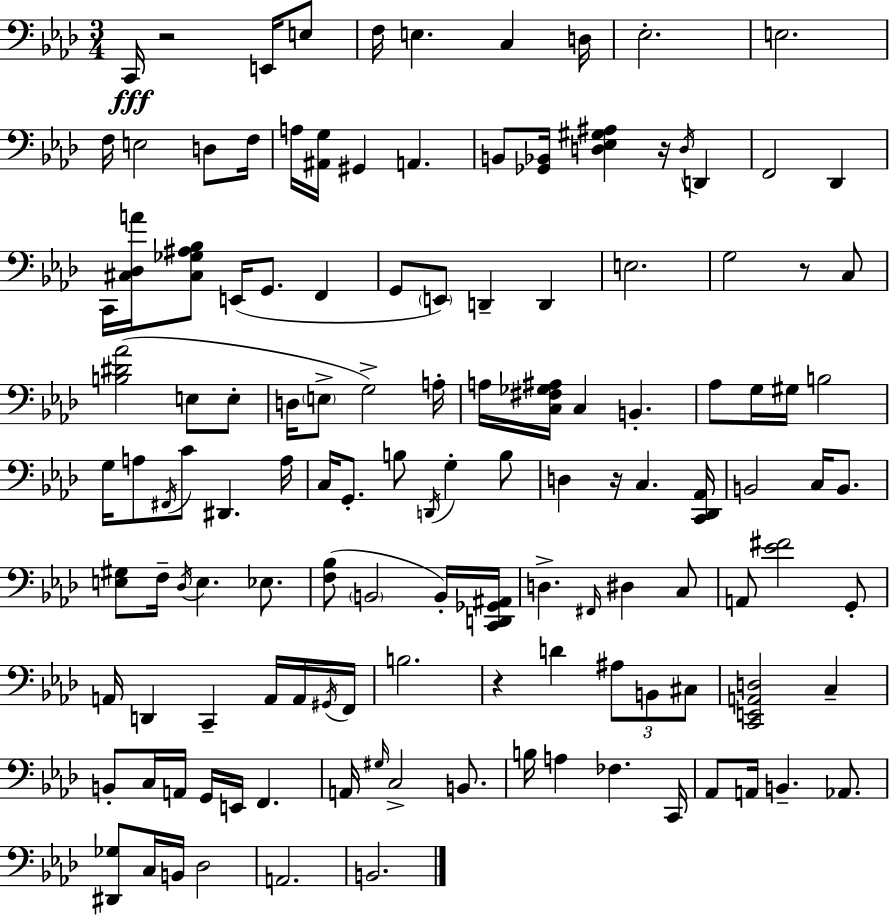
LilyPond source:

{
  \clef bass
  \numericTimeSignature
  \time 3/4
  \key f \minor
  c,16\fff r2 e,16 e8 | f16 e4. c4 d16 | ees2.-. | e2. | \break f16 e2 d8 f16 | a16 <ais, g>16 gis,4 a,4. | b,8 <ges, bes,>16 <d ees gis ais>4 r16 \acciaccatura { d16 } d,4 | f,2 des,4 | \break c,16 <cis des a'>16 <cis ges ais bes>8 e,16( g,8. f,4 | g,8 \parenthesize e,8) d,4-- d,4 | e2. | g2 r8 c8 | \break <b dis' aes'>2( e8 e8-. | d16 \parenthesize e8-> g2->) a16-. | a16 <c fis ges ais>16 c4 b,4.-. | aes8 g16 gis16 b2 | \break g16 a8 \acciaccatura { fis,16 } c'8 dis,4. a16 | c16 g,8.-. b8 \acciaccatura { d,16 } g4-. b8 | d4 r16 c4. <c, des, aes,>16 | b,2 c16 b,8. | \break <e gis>8 f16-- \acciaccatura { des16 } e4. ees8. | <f bes>8( \parenthesize b,2 b,16-.) <c, d, ges, ais,>16 | d4.-> \grace { fis,16 } dis4 c8 | a,8 <ees' fis'>2 g,8-. | \break a,16 d,4 c,4-- a,16 a,16 \acciaccatura { gis,16 } f,16 | b2. | r4 d'4 \tuplet 3/2 { ais8 b,8 cis8 } | <c, e, a, d>2 c4-- | \break b,8-. c16 a,16 g,16 e,16 f,4. | a,16 \grace { gis16 } c2-> b,8. | b16 a4 fes4. c,16 | aes,8 a,16 b,4.-- aes,8. | \break <dis, ges>8 c16 b,16 des2 | a,2. | b,2. | \bar "|."
}